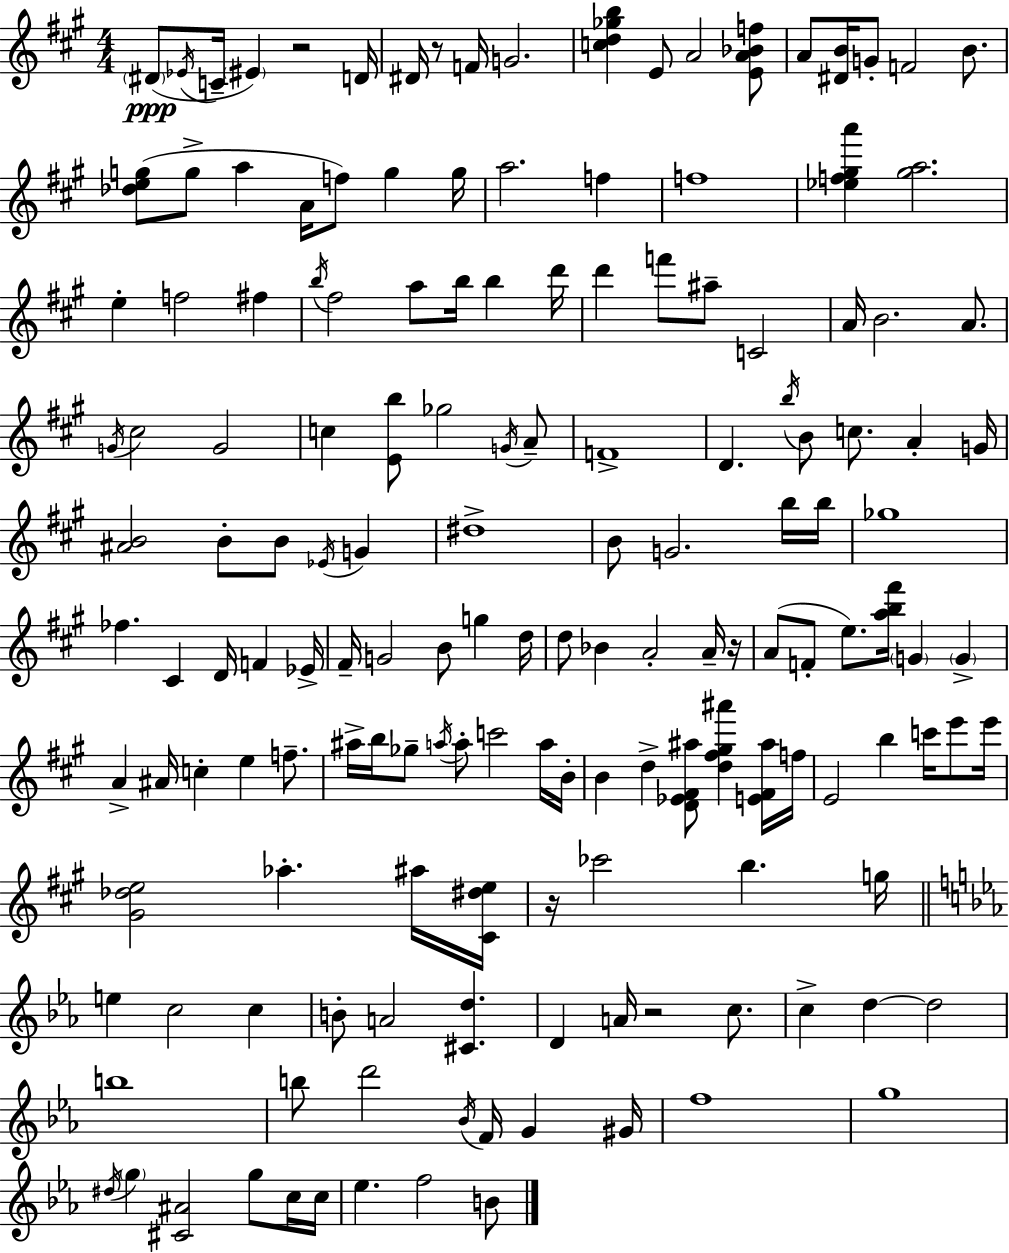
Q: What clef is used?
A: treble